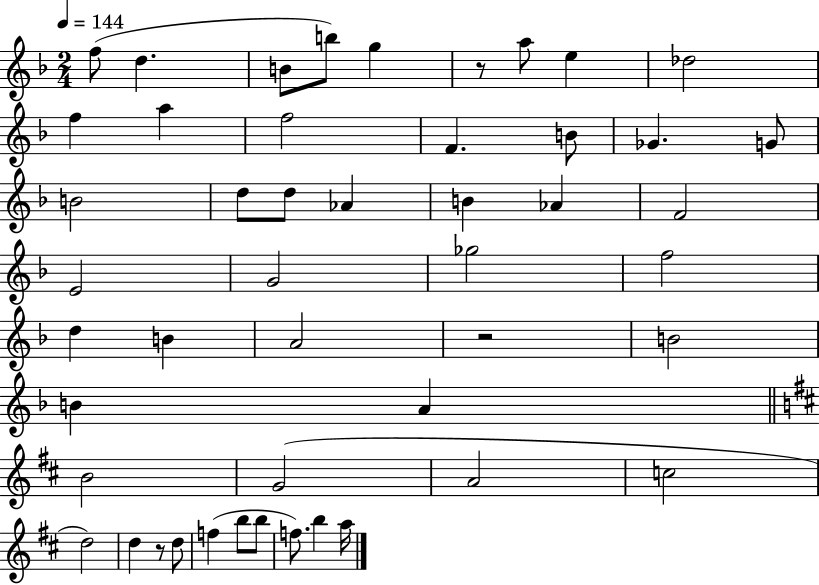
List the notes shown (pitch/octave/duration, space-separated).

F5/e D5/q. B4/e B5/e G5/q R/e A5/e E5/q Db5/h F5/q A5/q F5/h F4/q. B4/e Gb4/q. G4/e B4/h D5/e D5/e Ab4/q B4/q Ab4/q F4/h E4/h G4/h Gb5/h F5/h D5/q B4/q A4/h R/h B4/h B4/q A4/q B4/h G4/h A4/h C5/h D5/h D5/q R/e D5/e F5/q B5/e B5/e F5/e. B5/q A5/s